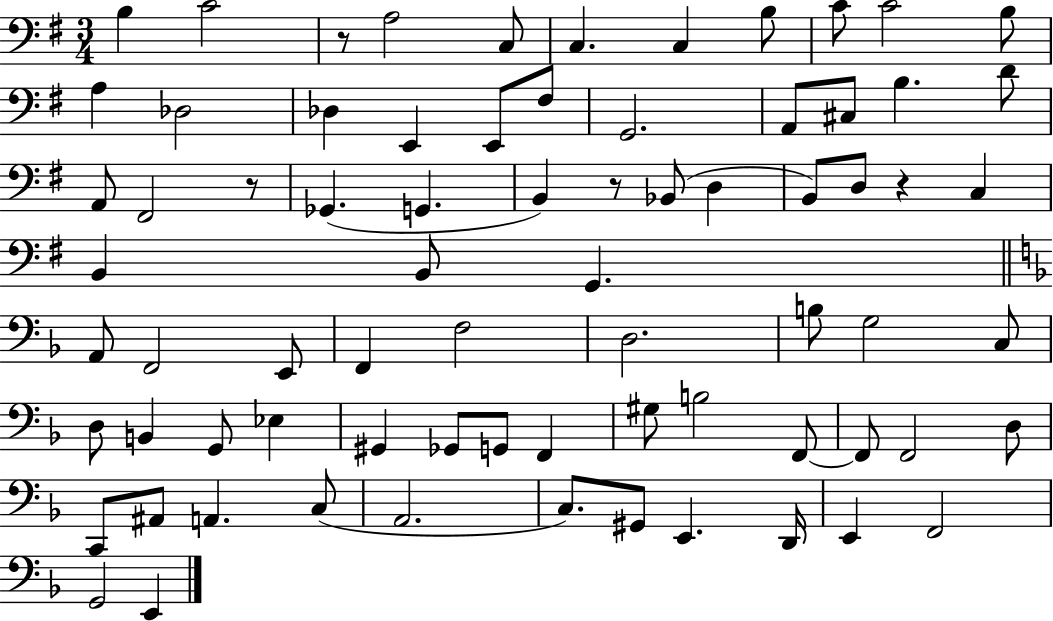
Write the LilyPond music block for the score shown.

{
  \clef bass
  \numericTimeSignature
  \time 3/4
  \key g \major
  b4 c'2 | r8 a2 c8 | c4. c4 b8 | c'8 c'2 b8 | \break a4 des2 | des4 e,4 e,8 fis8 | g,2. | a,8 cis8 b4. d'8 | \break a,8 fis,2 r8 | ges,4.( g,4. | b,4) r8 bes,8( d4 | b,8) d8 r4 c4 | \break b,4 b,8 g,4. | \bar "||" \break \key d \minor a,8 f,2 e,8 | f,4 f2 | d2. | b8 g2 c8 | \break d8 b,4 g,8 ees4 | gis,4 ges,8 g,8 f,4 | gis8 b2 f,8~ | f,8 f,2 d8 | \break c,8 ais,8 a,4. c8( | a,2. | c8.) gis,8 e,4. d,16 | e,4 f,2 | \break g,2 e,4 | \bar "|."
}